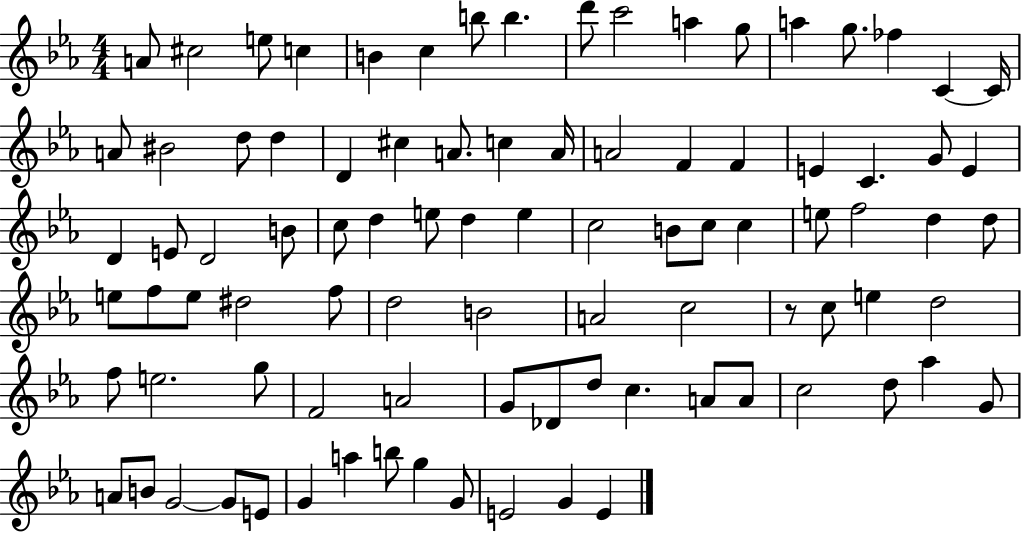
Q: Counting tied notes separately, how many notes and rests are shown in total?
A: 91